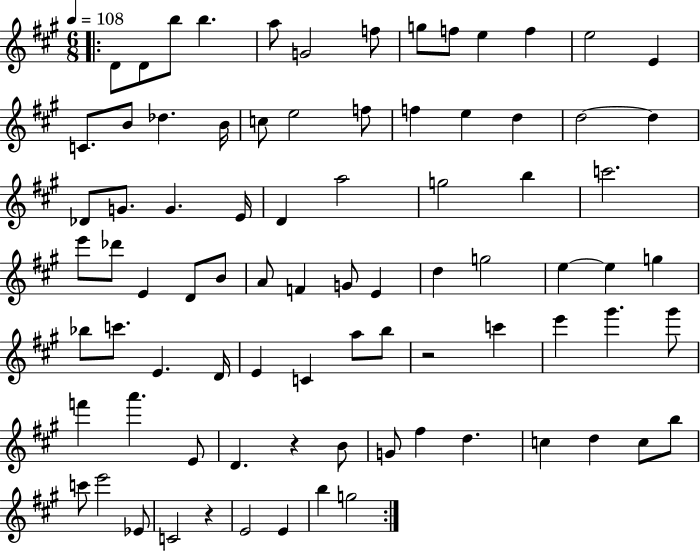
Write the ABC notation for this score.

X:1
T:
M:6/8
L:1/8
Q:1/4=108
K:A
|: D D b b3 | a =G4 =f | =g =f e2 =f2 | e4 E2 |
=C3/2 B _d3 B/2 | =c e4 =f | =f2 e2 d2 | d4- d2 |
_D =G3/2 =G3 E/2 | D2 a4 | =g4 b2 | =c'6 |
e' _d' E2 =D B | A =F2 =G E2 | d2 =g4 | e2- e2 =g2 |
_b =c'3/2 E3 D/2 | E2 =C2 a b | z4 =c'2 | e'2 g'3 g' |
=f'2 a'3 E | D3 z2 B | =G f2 d3 | =c2 d2 =c b |
=c' e'4 _E | =C4 z2 | E4 E2 | b2 =g4 :|